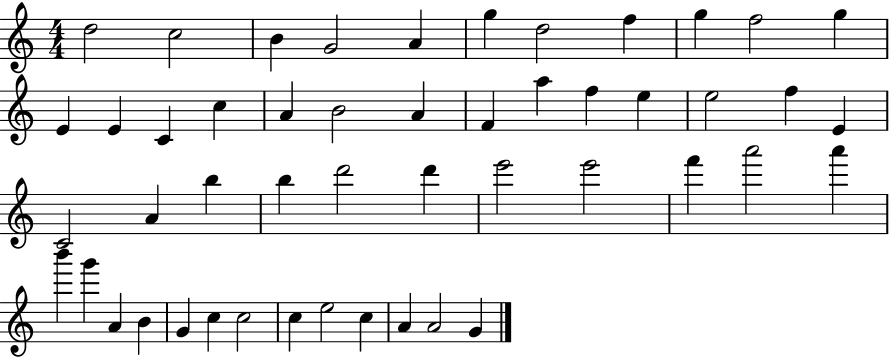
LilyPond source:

{
  \clef treble
  \numericTimeSignature
  \time 4/4
  \key c \major
  d''2 c''2 | b'4 g'2 a'4 | g''4 d''2 f''4 | g''4 f''2 g''4 | \break e'4 e'4 c'4 c''4 | a'4 b'2 a'4 | f'4 a''4 f''4 e''4 | e''2 f''4 e'4 | \break c'2 a'4 b''4 | b''4 d'''2 d'''4 | e'''2 e'''2 | f'''4 a'''2 a'''4 | \break b'''4 g'''4 a'4 b'4 | g'4 c''4 c''2 | c''4 e''2 c''4 | a'4 a'2 g'4 | \break \bar "|."
}